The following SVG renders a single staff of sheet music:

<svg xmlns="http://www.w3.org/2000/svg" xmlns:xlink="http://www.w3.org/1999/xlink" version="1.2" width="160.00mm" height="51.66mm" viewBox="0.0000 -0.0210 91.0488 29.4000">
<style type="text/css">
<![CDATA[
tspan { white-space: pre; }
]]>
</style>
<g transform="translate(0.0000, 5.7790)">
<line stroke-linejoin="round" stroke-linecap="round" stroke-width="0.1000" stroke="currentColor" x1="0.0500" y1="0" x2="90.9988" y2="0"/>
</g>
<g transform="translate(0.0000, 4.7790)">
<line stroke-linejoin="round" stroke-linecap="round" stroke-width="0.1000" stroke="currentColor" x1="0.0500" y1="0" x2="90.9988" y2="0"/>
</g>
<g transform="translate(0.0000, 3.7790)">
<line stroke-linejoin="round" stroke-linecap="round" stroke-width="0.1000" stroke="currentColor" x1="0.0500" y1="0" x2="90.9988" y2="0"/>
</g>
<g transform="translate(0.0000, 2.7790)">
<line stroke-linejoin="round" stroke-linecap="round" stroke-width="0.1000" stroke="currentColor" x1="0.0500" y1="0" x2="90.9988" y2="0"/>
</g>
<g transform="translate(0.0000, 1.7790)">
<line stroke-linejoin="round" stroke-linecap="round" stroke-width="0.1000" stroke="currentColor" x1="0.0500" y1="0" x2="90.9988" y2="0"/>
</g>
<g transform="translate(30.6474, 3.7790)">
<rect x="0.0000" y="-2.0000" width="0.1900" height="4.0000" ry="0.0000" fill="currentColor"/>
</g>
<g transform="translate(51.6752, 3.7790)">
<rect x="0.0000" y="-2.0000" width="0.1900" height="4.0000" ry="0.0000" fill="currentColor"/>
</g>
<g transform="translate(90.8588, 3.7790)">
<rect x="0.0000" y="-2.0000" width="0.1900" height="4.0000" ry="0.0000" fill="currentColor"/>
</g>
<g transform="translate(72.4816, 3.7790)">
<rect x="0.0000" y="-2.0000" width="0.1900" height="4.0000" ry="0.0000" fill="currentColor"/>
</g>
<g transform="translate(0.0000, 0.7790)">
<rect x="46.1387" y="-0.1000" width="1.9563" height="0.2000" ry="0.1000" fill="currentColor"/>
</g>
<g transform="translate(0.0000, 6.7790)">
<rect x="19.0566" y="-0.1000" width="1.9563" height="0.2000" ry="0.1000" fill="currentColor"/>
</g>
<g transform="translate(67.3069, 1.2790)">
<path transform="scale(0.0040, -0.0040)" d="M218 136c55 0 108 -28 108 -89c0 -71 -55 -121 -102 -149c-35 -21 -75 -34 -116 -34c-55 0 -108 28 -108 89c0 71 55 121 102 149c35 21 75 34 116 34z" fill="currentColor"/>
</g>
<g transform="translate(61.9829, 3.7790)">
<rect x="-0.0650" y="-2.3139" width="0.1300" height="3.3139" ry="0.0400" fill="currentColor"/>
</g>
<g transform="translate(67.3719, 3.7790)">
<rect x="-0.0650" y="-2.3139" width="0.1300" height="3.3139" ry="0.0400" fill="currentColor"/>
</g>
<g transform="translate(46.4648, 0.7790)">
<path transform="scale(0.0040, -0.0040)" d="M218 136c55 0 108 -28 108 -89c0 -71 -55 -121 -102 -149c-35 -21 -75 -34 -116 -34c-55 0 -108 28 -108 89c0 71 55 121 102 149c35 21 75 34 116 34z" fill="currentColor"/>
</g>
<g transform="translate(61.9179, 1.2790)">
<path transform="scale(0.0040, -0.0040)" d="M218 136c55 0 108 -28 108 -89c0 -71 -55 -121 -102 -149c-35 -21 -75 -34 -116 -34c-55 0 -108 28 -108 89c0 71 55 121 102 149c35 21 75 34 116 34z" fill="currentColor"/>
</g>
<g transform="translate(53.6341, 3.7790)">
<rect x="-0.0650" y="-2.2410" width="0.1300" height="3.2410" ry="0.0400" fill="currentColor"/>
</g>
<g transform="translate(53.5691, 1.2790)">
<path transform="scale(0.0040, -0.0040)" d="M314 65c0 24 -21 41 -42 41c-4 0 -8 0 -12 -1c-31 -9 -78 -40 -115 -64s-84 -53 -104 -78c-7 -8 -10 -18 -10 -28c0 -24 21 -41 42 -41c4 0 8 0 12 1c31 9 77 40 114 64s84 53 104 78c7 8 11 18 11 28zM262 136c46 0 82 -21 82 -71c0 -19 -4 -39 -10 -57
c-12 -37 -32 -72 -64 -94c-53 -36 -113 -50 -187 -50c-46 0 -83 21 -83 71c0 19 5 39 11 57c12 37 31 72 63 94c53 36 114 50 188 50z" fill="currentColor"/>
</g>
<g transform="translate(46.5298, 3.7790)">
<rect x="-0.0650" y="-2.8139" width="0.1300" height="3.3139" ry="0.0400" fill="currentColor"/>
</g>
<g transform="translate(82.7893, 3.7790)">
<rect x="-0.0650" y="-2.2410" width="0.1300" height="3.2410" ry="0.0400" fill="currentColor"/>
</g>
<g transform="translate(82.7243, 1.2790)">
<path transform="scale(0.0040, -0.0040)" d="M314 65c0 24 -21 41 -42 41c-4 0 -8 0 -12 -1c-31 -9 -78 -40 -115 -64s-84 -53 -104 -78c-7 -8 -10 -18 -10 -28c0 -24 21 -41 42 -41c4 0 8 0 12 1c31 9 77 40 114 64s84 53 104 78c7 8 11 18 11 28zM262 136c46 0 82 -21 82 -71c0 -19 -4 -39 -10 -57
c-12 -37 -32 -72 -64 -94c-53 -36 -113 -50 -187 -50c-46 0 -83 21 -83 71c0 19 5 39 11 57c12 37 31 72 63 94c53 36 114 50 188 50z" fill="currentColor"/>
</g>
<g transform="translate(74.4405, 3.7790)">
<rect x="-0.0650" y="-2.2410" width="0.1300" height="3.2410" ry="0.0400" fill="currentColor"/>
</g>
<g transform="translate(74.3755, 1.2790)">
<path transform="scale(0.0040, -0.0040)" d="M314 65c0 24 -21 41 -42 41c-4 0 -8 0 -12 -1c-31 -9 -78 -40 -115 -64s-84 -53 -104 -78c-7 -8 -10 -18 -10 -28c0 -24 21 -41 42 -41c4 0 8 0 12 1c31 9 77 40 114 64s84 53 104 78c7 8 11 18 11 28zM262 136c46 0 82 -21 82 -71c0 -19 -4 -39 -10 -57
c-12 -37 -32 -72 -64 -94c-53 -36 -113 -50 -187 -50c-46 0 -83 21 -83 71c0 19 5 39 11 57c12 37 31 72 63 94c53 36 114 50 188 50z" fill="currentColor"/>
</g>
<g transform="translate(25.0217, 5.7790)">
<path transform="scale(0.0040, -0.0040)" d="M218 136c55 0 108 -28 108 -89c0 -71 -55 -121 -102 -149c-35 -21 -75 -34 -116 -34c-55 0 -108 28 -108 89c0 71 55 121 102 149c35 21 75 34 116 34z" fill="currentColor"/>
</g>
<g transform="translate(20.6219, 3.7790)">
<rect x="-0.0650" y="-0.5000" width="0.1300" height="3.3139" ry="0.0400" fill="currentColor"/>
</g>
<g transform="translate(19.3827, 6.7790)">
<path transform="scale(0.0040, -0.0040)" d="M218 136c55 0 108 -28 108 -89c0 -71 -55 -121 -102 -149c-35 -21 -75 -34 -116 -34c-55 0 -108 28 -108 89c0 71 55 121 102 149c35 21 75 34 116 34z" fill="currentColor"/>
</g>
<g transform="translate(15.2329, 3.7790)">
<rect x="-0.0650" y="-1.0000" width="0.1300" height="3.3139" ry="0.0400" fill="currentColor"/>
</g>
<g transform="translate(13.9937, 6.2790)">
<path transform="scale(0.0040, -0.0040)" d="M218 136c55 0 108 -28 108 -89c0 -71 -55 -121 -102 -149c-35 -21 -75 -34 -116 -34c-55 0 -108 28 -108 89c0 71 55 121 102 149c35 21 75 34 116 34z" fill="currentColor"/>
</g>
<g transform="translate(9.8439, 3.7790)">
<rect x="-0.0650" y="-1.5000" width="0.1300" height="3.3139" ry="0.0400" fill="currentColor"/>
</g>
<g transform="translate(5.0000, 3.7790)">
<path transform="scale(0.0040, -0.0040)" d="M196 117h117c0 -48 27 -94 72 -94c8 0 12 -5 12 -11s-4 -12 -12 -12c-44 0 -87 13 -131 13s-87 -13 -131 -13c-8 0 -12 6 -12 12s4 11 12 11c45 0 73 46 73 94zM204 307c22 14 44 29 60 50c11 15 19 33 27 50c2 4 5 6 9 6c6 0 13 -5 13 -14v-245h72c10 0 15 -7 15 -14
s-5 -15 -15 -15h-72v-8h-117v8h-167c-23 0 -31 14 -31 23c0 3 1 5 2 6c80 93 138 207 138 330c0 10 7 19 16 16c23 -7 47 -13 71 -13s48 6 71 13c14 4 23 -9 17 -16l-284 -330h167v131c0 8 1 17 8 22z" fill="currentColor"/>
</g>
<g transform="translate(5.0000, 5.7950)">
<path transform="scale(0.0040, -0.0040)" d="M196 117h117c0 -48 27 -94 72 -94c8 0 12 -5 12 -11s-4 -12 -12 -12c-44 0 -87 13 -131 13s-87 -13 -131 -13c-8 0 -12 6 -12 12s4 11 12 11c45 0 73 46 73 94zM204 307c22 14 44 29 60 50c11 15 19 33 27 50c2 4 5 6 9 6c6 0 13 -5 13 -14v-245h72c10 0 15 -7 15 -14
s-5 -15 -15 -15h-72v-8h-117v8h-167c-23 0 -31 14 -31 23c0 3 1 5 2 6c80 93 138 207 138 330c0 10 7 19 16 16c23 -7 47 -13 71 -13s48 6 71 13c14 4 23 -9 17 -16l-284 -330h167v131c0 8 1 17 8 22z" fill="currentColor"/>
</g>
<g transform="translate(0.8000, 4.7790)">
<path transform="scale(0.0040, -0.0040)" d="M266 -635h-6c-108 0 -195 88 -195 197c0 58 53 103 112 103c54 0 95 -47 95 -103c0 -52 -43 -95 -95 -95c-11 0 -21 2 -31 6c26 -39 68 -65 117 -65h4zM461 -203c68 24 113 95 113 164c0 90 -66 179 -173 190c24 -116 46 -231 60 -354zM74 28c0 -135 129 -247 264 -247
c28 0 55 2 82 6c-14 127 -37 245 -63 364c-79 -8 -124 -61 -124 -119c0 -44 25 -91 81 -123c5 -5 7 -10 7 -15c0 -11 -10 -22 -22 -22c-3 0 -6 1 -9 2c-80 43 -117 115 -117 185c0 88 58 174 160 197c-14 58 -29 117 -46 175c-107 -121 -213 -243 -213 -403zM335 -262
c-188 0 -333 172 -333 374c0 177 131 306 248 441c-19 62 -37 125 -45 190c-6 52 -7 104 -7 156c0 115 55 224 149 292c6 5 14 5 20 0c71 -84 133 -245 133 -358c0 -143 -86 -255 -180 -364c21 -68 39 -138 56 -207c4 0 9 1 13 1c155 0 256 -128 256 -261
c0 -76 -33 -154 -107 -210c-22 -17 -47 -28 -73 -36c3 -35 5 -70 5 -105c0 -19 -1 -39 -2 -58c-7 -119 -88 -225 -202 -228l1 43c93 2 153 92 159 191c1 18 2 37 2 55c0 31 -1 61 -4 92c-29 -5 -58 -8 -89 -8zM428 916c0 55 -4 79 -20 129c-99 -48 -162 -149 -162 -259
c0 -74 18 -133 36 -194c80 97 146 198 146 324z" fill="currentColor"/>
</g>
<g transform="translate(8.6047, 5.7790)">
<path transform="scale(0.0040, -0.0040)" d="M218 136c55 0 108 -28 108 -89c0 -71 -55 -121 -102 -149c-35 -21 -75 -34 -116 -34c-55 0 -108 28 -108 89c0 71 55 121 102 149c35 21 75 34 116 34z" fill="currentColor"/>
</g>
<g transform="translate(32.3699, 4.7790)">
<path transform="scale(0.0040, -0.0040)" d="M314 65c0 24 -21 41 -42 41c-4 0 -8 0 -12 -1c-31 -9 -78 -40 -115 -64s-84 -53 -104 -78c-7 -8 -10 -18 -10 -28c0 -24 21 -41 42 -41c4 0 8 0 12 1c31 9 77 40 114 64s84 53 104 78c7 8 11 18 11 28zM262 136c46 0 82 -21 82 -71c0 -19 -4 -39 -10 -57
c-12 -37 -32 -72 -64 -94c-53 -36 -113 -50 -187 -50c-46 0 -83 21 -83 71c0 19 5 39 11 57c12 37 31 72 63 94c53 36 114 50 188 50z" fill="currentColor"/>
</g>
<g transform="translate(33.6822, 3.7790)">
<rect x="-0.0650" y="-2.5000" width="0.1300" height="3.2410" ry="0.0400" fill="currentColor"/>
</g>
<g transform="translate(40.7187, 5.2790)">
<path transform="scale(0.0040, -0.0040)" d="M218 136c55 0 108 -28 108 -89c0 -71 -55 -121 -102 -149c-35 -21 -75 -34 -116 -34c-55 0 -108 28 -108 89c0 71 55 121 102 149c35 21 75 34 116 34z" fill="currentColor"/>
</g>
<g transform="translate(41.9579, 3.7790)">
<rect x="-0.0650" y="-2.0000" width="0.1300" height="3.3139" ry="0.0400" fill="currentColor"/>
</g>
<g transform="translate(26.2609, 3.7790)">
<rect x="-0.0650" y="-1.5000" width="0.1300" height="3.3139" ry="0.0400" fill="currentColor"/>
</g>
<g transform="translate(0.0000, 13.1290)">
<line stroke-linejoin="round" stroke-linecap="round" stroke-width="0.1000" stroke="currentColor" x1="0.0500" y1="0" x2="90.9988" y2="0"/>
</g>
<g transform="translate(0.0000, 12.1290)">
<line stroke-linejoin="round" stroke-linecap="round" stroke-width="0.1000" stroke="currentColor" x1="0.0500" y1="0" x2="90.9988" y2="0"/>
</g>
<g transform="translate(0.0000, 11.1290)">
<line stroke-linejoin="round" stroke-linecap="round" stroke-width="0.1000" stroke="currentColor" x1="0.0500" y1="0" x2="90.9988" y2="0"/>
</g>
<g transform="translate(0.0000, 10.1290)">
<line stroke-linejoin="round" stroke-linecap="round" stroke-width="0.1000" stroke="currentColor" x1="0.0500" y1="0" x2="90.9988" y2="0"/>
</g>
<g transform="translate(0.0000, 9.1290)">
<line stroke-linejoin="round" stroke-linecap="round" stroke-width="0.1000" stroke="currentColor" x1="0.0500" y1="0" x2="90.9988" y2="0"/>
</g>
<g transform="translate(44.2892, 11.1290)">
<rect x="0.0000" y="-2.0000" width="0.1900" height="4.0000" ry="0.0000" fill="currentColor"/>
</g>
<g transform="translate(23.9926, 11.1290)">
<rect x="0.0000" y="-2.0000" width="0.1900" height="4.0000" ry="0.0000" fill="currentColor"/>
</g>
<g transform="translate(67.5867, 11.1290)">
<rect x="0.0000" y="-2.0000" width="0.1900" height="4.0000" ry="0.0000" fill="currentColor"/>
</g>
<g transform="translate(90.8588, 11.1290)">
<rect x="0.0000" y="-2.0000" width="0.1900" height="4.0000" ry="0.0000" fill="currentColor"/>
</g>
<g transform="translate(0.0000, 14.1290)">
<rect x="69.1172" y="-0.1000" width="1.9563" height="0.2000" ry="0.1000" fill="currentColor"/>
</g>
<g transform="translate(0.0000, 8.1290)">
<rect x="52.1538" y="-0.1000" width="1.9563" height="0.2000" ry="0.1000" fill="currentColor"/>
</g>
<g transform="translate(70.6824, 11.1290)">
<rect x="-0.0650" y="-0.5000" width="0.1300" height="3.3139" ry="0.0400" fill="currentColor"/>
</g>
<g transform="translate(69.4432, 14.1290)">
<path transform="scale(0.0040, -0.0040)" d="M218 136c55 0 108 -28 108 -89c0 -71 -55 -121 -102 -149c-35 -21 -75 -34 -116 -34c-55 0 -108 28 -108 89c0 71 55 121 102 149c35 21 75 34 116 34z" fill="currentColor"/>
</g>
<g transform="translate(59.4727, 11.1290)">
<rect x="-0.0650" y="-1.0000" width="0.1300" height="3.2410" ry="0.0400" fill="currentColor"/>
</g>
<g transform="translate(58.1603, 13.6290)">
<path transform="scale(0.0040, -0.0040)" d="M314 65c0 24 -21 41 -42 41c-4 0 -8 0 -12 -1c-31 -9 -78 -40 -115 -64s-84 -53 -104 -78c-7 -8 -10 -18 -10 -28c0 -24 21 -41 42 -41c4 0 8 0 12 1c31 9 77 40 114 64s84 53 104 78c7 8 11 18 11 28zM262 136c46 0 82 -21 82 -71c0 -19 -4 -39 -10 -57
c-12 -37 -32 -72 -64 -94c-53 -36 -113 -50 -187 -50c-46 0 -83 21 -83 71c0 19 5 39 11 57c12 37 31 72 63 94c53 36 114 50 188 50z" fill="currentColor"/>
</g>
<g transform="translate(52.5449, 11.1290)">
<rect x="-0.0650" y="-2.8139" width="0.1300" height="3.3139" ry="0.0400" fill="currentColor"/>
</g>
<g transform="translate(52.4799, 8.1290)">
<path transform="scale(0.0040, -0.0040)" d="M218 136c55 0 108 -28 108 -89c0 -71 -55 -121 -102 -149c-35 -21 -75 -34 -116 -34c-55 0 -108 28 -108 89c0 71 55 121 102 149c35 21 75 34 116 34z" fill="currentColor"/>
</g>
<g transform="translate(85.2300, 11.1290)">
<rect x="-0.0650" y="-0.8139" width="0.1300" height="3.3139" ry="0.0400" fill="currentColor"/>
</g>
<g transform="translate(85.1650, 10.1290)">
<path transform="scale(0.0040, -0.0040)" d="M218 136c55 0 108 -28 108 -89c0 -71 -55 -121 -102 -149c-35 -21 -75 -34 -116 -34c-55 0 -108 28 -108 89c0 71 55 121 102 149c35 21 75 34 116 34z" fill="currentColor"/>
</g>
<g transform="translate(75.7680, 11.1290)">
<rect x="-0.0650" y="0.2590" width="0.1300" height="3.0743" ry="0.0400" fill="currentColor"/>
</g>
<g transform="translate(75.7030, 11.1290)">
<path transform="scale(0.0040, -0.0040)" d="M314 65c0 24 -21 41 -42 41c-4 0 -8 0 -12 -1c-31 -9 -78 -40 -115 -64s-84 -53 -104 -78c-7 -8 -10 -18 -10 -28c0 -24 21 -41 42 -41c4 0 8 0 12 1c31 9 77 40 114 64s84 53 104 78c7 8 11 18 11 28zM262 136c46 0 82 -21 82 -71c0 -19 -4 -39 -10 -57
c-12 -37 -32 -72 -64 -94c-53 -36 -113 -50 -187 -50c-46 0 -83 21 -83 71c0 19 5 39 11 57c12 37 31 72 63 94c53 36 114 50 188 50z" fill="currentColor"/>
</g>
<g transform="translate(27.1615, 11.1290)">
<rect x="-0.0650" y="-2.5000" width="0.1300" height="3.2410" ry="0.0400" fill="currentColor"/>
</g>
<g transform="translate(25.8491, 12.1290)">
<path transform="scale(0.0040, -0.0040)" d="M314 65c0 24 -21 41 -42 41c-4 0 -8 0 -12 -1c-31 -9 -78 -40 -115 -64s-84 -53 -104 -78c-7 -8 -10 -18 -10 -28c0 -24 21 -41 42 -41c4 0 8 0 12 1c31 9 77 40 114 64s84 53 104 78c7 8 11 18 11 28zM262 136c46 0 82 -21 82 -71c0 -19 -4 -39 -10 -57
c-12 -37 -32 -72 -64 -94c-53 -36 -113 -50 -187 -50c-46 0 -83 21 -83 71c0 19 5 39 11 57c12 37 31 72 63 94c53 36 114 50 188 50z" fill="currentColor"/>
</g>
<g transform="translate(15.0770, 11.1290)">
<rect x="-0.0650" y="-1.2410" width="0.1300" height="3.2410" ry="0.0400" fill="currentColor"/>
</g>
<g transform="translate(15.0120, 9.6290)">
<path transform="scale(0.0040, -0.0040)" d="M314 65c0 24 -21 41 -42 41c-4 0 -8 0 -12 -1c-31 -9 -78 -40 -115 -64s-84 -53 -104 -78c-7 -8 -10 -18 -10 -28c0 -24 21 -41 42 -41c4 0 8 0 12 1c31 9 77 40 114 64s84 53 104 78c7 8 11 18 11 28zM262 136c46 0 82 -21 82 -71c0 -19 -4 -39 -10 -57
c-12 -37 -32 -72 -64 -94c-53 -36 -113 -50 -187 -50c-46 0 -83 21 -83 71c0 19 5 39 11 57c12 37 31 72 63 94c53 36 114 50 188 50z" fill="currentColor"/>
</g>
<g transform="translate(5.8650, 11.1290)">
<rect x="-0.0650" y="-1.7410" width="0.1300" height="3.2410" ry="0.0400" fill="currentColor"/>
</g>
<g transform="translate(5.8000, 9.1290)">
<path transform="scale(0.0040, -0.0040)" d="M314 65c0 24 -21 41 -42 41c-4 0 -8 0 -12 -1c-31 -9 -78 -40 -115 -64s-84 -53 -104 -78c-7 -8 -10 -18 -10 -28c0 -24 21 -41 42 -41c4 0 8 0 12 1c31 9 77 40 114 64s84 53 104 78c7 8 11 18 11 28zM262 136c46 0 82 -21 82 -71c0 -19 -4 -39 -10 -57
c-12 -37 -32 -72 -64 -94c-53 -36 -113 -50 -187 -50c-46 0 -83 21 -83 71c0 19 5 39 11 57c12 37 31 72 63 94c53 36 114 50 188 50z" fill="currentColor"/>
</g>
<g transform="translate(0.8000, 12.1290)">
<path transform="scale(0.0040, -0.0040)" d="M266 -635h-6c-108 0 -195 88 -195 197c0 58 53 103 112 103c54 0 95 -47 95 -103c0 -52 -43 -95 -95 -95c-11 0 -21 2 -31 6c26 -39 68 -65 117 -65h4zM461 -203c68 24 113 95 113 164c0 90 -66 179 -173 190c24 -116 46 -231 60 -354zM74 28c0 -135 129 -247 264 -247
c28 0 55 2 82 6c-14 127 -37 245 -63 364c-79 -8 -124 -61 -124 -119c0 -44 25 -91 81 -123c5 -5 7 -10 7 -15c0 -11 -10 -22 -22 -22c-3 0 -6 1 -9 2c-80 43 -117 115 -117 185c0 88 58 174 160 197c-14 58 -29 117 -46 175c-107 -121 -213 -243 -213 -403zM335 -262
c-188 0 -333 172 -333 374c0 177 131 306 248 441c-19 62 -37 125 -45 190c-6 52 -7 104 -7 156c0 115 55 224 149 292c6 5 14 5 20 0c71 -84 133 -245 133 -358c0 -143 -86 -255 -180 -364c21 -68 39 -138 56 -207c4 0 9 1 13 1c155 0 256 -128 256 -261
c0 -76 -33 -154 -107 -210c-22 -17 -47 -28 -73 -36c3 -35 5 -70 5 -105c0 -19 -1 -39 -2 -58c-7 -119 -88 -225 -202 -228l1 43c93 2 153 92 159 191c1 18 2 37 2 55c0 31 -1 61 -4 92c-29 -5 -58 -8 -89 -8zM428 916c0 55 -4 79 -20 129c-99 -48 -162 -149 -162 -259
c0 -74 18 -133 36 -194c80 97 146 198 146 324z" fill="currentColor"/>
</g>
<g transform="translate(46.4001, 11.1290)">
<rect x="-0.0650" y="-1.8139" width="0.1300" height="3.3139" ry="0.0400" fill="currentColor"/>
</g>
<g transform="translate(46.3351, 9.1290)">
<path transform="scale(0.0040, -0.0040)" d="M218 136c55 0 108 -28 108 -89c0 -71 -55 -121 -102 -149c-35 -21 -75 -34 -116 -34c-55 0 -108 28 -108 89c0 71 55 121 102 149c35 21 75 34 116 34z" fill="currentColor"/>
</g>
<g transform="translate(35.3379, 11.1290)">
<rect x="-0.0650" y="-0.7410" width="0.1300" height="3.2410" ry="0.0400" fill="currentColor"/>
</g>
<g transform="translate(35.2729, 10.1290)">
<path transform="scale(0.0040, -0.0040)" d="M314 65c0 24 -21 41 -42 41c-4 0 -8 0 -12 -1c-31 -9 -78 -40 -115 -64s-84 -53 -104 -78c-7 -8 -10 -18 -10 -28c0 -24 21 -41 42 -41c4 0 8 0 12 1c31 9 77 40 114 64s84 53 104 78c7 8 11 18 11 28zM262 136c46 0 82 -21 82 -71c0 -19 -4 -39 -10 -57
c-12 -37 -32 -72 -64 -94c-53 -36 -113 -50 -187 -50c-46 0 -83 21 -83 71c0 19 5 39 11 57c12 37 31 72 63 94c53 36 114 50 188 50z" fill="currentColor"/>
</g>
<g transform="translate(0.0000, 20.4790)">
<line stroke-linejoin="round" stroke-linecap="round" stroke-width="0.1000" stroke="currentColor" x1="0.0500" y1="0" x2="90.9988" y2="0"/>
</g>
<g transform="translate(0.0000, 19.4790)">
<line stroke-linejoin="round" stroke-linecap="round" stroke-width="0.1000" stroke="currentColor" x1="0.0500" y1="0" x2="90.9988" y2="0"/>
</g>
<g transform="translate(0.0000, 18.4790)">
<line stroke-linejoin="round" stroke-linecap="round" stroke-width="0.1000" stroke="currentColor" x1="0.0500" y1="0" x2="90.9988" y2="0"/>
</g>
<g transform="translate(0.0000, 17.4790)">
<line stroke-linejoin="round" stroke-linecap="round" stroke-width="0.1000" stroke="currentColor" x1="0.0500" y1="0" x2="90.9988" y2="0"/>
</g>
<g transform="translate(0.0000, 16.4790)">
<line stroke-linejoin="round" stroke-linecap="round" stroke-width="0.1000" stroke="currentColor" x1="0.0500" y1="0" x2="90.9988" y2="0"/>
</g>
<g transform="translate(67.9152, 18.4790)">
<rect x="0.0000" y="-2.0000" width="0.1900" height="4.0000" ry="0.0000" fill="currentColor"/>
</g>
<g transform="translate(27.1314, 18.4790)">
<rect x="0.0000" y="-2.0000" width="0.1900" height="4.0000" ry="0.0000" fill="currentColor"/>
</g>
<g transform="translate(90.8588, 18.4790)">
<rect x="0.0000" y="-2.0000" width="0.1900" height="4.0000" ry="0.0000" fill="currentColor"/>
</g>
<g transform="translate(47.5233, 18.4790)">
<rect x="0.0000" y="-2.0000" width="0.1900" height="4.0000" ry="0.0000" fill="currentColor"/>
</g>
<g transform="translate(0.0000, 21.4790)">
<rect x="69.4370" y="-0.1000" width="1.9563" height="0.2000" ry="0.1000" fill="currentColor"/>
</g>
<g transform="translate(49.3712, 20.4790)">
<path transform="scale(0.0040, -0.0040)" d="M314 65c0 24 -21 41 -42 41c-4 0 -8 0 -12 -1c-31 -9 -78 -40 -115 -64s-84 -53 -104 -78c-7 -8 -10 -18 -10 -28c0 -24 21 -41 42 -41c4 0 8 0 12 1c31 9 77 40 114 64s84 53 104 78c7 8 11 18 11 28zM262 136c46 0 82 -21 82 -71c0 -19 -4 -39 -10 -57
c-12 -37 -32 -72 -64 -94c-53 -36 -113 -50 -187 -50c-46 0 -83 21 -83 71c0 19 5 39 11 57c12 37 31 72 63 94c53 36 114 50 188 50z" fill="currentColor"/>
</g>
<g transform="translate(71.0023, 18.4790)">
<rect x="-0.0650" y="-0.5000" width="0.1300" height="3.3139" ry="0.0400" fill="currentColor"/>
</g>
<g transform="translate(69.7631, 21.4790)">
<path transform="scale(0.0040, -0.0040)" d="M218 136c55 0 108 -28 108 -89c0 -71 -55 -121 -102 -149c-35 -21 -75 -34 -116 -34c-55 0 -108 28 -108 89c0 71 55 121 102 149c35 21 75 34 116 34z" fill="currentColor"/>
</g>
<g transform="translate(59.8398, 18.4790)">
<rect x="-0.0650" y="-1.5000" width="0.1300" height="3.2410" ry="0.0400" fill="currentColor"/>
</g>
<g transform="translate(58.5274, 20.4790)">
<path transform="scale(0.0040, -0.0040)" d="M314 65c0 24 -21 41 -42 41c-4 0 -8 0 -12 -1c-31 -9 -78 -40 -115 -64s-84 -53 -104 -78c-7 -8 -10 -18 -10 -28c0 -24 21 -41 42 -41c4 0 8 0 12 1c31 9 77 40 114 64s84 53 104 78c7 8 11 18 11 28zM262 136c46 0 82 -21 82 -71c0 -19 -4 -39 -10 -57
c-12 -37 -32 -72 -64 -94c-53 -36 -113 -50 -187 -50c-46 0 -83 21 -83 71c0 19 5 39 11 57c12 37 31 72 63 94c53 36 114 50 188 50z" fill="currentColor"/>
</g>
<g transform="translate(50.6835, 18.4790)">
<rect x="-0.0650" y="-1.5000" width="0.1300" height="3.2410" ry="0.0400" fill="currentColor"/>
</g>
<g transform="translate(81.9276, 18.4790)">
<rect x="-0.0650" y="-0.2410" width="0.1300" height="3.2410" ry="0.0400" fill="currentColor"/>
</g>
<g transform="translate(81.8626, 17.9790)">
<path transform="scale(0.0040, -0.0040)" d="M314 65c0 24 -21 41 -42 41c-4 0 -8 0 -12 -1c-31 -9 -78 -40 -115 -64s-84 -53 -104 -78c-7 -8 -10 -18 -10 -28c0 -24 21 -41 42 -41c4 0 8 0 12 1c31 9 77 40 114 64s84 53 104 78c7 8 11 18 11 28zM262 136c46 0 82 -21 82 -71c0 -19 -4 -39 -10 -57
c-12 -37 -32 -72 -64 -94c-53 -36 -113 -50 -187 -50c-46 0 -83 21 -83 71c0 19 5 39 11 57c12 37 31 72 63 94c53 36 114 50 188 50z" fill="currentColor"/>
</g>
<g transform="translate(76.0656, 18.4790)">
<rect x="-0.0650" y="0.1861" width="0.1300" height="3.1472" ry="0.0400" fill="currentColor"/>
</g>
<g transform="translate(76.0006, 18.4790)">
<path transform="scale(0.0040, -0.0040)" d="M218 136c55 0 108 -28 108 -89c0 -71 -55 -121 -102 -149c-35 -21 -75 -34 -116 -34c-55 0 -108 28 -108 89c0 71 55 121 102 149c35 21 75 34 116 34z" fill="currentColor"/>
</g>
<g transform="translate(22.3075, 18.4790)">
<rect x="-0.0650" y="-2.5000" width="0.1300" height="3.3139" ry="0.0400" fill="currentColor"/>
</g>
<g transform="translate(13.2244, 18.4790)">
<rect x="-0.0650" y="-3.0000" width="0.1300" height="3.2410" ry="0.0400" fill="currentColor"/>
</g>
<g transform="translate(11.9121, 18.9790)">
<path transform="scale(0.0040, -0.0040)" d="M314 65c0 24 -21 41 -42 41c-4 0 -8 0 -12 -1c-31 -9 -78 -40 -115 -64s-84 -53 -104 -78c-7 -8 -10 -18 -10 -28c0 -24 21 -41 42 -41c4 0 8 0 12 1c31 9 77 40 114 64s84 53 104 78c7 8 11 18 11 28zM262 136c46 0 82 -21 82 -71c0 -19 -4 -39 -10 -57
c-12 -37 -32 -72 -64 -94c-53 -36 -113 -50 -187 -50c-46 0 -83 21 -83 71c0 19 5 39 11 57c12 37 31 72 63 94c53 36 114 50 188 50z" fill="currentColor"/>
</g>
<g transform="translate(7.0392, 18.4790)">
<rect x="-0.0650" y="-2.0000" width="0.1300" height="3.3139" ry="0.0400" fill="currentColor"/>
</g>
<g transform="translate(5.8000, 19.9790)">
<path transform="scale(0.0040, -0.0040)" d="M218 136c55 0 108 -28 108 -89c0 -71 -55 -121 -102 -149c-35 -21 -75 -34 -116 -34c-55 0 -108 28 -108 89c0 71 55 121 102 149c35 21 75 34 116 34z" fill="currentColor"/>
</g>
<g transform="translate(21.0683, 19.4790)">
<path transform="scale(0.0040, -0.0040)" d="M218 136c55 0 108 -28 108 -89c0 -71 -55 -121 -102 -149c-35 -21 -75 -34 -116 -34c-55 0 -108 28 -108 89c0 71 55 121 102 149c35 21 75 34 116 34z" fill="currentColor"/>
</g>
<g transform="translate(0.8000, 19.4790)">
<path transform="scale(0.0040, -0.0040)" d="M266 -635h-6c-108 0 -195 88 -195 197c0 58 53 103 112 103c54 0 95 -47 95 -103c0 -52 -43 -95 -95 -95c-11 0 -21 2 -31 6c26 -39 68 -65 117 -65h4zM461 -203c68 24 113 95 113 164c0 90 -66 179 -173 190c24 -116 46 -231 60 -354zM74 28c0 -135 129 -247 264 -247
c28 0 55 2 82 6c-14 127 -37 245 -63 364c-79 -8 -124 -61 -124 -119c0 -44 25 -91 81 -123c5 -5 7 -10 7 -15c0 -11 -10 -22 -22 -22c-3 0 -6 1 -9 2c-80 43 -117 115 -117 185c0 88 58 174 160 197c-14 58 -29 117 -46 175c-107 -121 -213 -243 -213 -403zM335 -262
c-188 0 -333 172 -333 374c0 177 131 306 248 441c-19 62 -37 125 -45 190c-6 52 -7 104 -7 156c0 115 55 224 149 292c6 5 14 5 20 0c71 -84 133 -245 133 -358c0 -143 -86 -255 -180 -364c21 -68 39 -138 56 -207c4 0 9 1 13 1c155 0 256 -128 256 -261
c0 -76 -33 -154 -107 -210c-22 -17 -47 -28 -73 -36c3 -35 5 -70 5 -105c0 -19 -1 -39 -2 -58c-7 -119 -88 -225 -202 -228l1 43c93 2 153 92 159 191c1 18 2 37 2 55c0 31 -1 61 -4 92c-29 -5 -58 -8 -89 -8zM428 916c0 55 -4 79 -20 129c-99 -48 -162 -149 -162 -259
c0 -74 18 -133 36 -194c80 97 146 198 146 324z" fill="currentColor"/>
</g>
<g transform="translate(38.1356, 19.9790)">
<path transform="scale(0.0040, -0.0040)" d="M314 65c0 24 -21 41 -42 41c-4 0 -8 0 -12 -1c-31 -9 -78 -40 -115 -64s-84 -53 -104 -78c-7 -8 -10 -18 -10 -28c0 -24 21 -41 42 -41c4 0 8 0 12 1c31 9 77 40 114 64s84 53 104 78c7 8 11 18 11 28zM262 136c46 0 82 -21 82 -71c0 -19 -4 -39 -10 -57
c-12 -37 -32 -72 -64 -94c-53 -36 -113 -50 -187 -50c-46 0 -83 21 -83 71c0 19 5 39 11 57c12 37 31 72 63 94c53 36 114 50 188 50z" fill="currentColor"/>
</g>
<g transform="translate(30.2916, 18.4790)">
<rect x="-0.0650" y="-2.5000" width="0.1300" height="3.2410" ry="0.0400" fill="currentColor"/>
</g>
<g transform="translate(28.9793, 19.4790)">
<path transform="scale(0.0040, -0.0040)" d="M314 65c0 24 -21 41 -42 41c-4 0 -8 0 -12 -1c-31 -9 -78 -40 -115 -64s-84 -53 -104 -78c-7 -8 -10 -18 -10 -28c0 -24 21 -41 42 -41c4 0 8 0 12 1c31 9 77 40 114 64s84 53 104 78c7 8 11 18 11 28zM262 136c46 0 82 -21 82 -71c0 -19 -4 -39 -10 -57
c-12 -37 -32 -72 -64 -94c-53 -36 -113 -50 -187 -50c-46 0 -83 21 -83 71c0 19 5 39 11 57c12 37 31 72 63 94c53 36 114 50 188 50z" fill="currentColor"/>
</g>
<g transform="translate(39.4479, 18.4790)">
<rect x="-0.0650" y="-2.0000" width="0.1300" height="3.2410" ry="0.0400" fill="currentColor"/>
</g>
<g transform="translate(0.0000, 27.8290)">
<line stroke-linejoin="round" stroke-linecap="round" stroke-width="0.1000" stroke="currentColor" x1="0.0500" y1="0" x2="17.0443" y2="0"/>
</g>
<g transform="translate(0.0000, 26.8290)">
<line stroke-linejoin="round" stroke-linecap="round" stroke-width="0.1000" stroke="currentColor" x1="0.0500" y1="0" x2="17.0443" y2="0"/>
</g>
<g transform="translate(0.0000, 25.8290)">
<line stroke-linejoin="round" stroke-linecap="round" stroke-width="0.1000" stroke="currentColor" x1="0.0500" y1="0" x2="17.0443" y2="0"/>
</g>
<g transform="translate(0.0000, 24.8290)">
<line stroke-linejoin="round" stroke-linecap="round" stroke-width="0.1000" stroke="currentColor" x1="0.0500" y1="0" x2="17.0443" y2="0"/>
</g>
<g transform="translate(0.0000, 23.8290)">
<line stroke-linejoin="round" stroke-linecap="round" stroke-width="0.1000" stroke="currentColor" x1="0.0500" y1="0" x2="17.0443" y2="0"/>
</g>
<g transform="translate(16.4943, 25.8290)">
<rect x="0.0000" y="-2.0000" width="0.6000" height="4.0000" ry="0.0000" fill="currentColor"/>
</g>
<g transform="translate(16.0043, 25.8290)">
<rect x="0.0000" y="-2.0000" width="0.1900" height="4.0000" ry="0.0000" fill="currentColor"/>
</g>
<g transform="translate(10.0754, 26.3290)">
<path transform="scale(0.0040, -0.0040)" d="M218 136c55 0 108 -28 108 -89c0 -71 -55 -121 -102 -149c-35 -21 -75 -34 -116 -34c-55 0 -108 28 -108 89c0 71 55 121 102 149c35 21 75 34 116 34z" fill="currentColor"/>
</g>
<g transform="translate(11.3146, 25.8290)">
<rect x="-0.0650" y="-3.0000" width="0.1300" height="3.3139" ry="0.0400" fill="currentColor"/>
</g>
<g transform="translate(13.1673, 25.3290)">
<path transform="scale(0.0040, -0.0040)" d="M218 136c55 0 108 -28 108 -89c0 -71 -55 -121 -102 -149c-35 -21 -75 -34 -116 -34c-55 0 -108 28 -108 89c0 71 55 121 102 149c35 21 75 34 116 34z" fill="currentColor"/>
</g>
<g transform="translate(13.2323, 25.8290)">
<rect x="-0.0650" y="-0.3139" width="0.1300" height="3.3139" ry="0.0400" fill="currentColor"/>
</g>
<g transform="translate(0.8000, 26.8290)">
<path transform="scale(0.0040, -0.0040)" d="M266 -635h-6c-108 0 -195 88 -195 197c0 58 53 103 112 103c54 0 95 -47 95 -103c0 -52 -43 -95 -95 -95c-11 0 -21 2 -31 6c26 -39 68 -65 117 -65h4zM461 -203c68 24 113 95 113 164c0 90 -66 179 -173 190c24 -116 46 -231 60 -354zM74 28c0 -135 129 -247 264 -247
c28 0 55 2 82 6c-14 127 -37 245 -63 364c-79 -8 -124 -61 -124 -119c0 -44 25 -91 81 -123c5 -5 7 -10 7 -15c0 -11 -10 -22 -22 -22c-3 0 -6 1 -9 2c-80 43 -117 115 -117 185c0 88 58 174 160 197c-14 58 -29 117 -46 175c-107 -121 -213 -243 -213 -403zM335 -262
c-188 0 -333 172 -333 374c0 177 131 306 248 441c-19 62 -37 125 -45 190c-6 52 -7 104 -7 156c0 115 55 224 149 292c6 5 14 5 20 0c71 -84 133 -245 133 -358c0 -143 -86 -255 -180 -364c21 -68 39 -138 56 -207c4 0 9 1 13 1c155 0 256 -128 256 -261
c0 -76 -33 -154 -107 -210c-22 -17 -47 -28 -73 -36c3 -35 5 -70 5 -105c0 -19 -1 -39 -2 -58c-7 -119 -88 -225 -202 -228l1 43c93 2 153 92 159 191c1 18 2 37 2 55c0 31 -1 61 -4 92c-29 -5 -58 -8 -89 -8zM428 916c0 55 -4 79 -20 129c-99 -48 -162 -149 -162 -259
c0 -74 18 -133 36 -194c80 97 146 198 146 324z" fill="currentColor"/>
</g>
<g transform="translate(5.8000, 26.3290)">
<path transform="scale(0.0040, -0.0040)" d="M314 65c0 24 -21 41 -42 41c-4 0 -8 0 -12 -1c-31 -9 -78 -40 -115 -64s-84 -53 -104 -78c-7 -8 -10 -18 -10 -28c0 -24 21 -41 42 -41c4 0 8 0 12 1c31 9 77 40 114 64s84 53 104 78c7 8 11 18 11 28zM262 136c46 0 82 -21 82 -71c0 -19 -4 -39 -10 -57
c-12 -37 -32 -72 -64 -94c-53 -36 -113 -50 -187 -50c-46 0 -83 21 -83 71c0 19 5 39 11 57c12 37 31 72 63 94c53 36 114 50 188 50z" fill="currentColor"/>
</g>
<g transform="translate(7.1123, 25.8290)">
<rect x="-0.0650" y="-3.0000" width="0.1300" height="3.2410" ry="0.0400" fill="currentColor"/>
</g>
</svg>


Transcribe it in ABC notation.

X:1
T:
M:4/4
L:1/8
K:C
E2 D2 C2 E2 | G4 F2 a2 | g4 g2 g2 | g4 g4 |
f4 e4 | G4 d4 | f2 a2 D4 | C2 B4 d2 |
F2 A4 G2 | G4 F4 | E4 E4 | C2 B2 c4 |
A4 A2 c2 |]